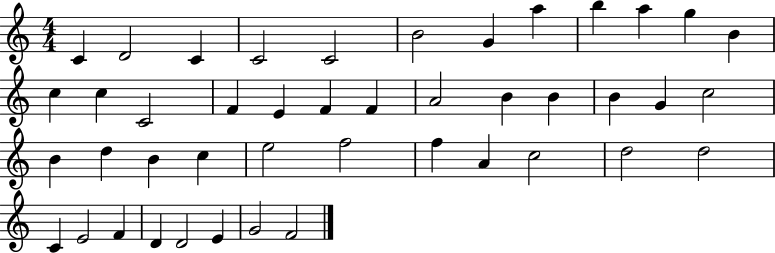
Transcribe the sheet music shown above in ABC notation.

X:1
T:
M:4/4
L:1/8
K:C
C2 D4 C2 | C4 C4 | B4 G2 a2 | b2 a2 g2 B2 |
c2 c2 C4 | F2 E2 F2 F2 | A4 B2 B2 | B2 G2 c4 |
B2 d2 B2 c2 | e4 f4 | f2 A2 c4 | d4 d4 |
C2 E4 F2 | D2 D4 E2 | G4 F4 |]